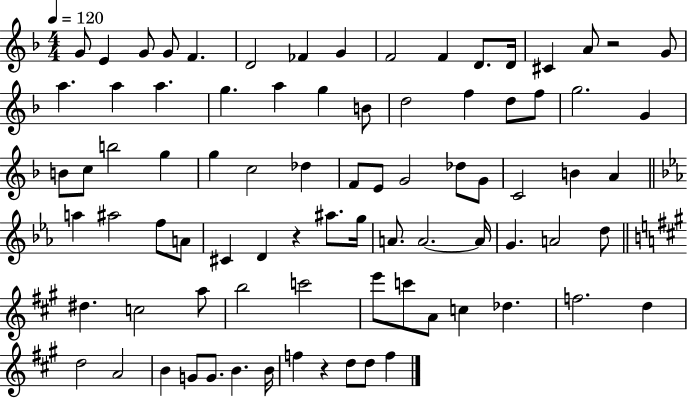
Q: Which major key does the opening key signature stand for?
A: F major